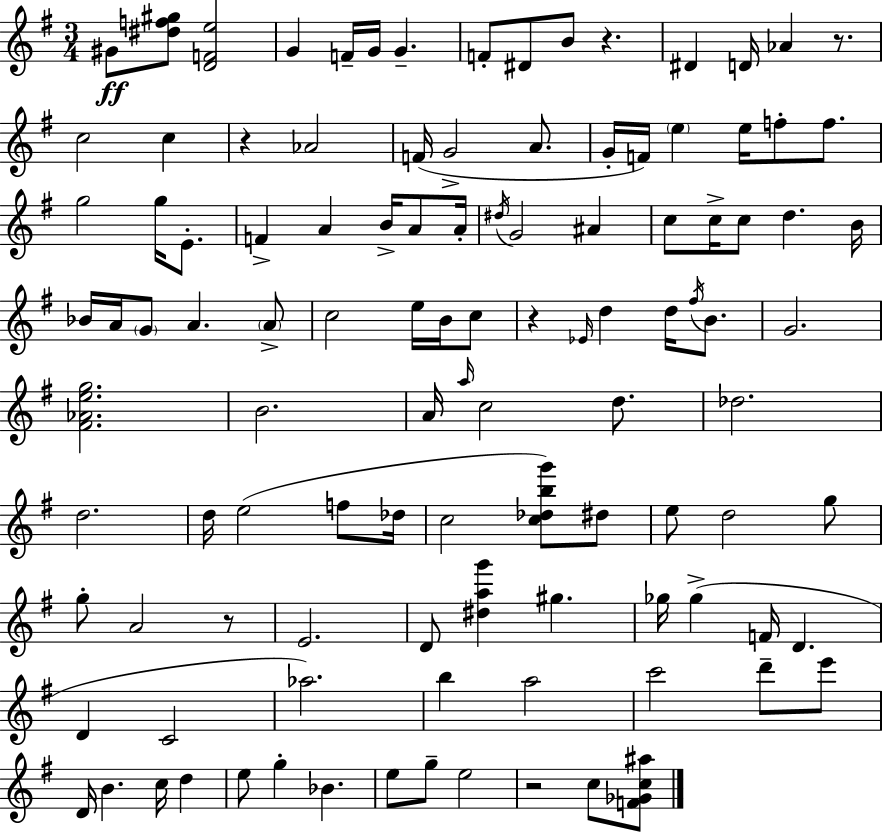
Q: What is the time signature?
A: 3/4